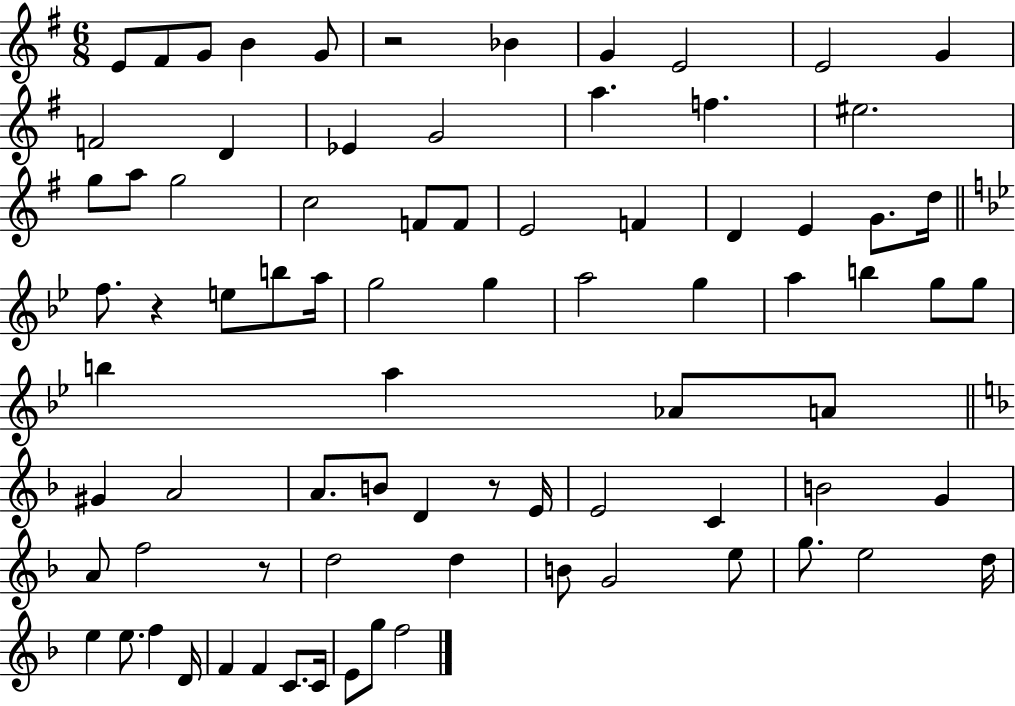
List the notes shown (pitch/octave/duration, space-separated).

E4/e F#4/e G4/e B4/q G4/e R/h Bb4/q G4/q E4/h E4/h G4/q F4/h D4/q Eb4/q G4/h A5/q. F5/q. E#5/h. G5/e A5/e G5/h C5/h F4/e F4/e E4/h F4/q D4/q E4/q G4/e. D5/s F5/e. R/q E5/e B5/e A5/s G5/h G5/q A5/h G5/q A5/q B5/q G5/e G5/e B5/q A5/q Ab4/e A4/e G#4/q A4/h A4/e. B4/e D4/q R/e E4/s E4/h C4/q B4/h G4/q A4/e F5/h R/e D5/h D5/q B4/e G4/h E5/e G5/e. E5/h D5/s E5/q E5/e. F5/q D4/s F4/q F4/q C4/e. C4/s E4/e G5/e F5/h